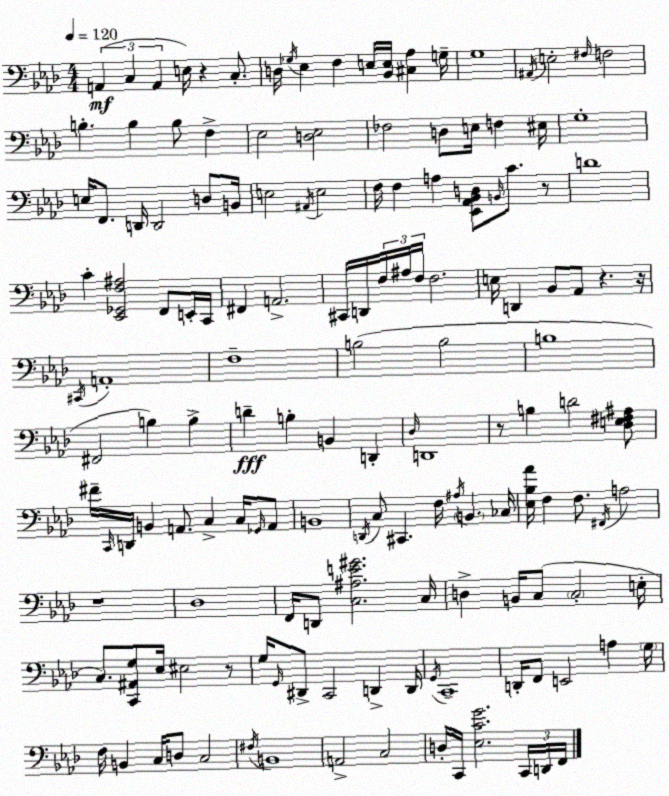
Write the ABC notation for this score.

X:1
T:
M:4/4
L:1/8
Q:1/4=120
K:Ab clef=bass
(3(!mf!=A,,2 C,2 =A,,2 =E,/2) z2 .C,3/2 | =D,/2 {/_G,/2} E,2 F,2 =E,/2 [B,,=E,]/2 [^C,A,]2 !tenuto!=G,/2 | G,8 | {/^A,,/2} .=E,4 {^F,/2} =F,4 |
.=B,3 =B,2 =B, !accent!F,2 | E,4 [=D,E,]4 | _F,4 =D, =E,/2 =F,2 ^E,/2 | .G,8 |
=E,/2 F,,3/2 =D,,/2 =D,,4 =D, =B,,/2 | =E,4 {/^A,,/2} =E,4 | F,/2 F,2 =A,2 [E,,_A,,B,,=D,] {=B,,/2} C3/2 z | =D8 |
.C2 [E,,_G,,F,^A,]4 F,, .=E,,/2 C,,/2 | ^F,,2 !accent!=A,,6 | ^C,,/2 =D,,/2 (3F,/2 ^A,/2 F,/2 F,6 | =E,/2 =D,,2 B,, A,, z3 z/2 |
{/^C,,/2} .=A,,8 | !tenuto!F,8 | (=B,4 =B,4 | =B,8 |
^F,,4 =B,2) !accent!=B,2 | !fff!!tenuto!=D2 .=B,2 =B,,2 .=D,,2 | {D,/2} =D,,8 | z =B,2 =D4 [_D,=E,^F,^A,] |
!tenuto!^F/2 {C,,/2} =D,,/2 =B,,2 =A,,3/2 !accent!C,2 C,/2 {_G,,/2} =A,, | =B,,8 | {/=D,,/2} C, ^C,,3 F,/2 {/^A,/2} =B,,3 _C,/2 | [E,B,A]/2 F,2 F,3/2 {/^F,,/2} =A,4 |
z8 | D,8 | F,,/2 =D,, [C,^A,=E^G]6 C,/2 | !accent!=D,2 =B,,/2 (C, .C,4 .=E,/2 |
C,3/2) [C,,^A,,G,] E,/2 ^E,4 z | G,/2 {G,,/2} !accent!^D,, C,,4 !accent!=D,,2 =D,,/2 | {/G,,/2} !tenuto!C,,8 | .=D,,/2 F,, =E,,4 =A,2 G,/2 |
F,/2 =B,,2 C,/2 =D, C,4 | {/^F,/2} =B,,8 | !accent!=A,,4 C,4 | .=D,/2 C,,/2 [E,CG]6 (3C,,/2 =D,,/2 F,,/2 |]